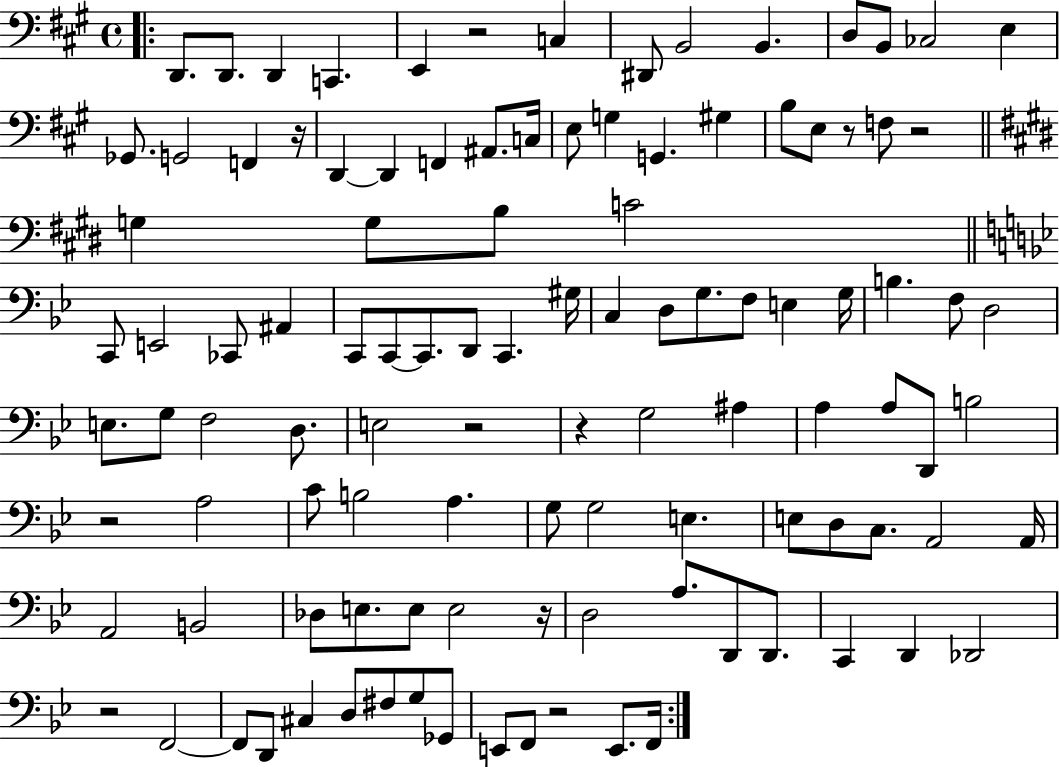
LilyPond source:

{
  \clef bass
  \time 4/4
  \defaultTimeSignature
  \key a \major
  \repeat volta 2 { \bar ".|:" d,8. d,8. d,4 c,4. | e,4 r2 c4 | dis,8 b,2 b,4. | d8 b,8 ces2 e4 | \break ges,8. g,2 f,4 r16 | d,4~ d,4 f,4 ais,8. c16 | e8 g4 g,4. gis4 | b8 e8 r8 f8 r2 | \break \bar "||" \break \key e \major g4 g8 b8 c'2 | \bar "||" \break \key bes \major c,8 e,2 ces,8 ais,4 | c,8 c,8~ c,8. d,8 c,4. gis16 | c4 d8 g8. f8 e4 g16 | b4. f8 d2 | \break e8. g8 f2 d8. | e2 r2 | r4 g2 ais4 | a4 a8 d,8 b2 | \break r2 a2 | c'8 b2 a4. | g8 g2 e4. | e8 d8 c8. a,2 a,16 | \break a,2 b,2 | des8 e8. e8 e2 r16 | d2 a8. d,8 d,8. | c,4 d,4 des,2 | \break r2 f,2~ | f,8 d,8 cis4 d8 fis8 g8 ges,8 | e,8 f,8 r2 e,8. f,16 | }
}